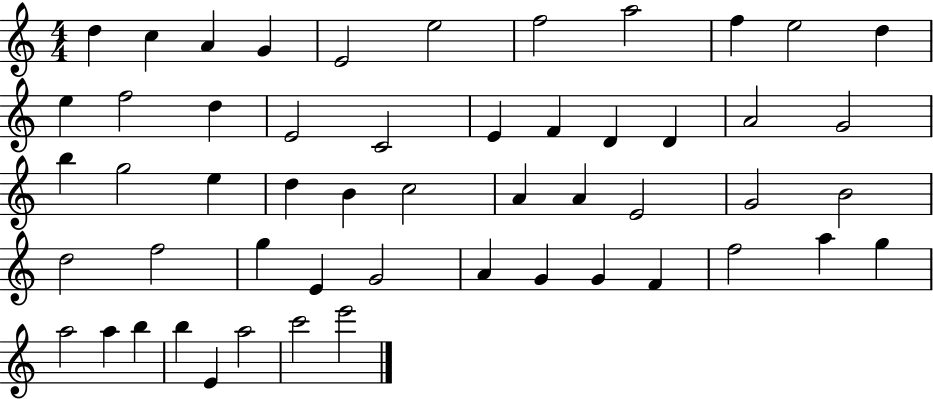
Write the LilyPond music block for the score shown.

{
  \clef treble
  \numericTimeSignature
  \time 4/4
  \key c \major
  d''4 c''4 a'4 g'4 | e'2 e''2 | f''2 a''2 | f''4 e''2 d''4 | \break e''4 f''2 d''4 | e'2 c'2 | e'4 f'4 d'4 d'4 | a'2 g'2 | \break b''4 g''2 e''4 | d''4 b'4 c''2 | a'4 a'4 e'2 | g'2 b'2 | \break d''2 f''2 | g''4 e'4 g'2 | a'4 g'4 g'4 f'4 | f''2 a''4 g''4 | \break a''2 a''4 b''4 | b''4 e'4 a''2 | c'''2 e'''2 | \bar "|."
}